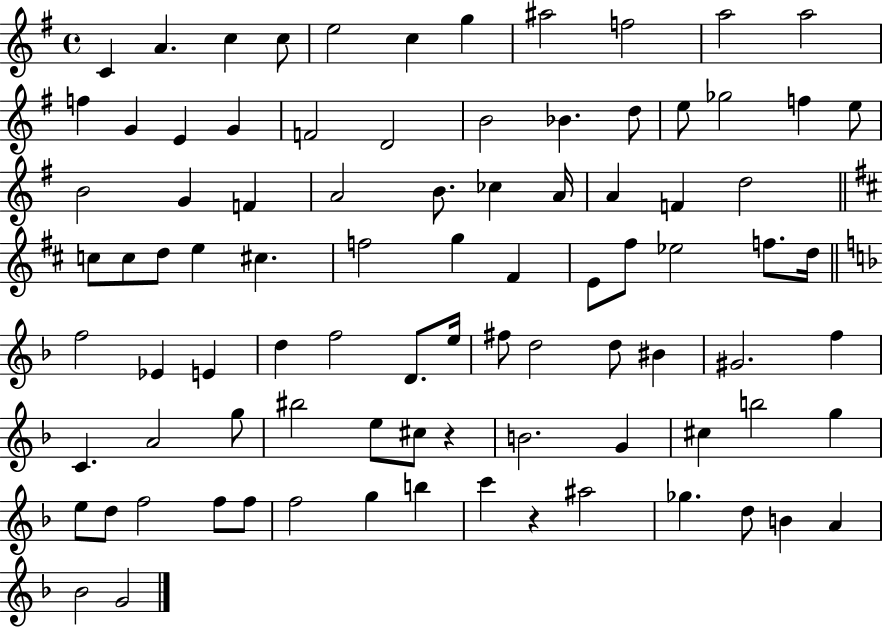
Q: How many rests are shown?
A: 2